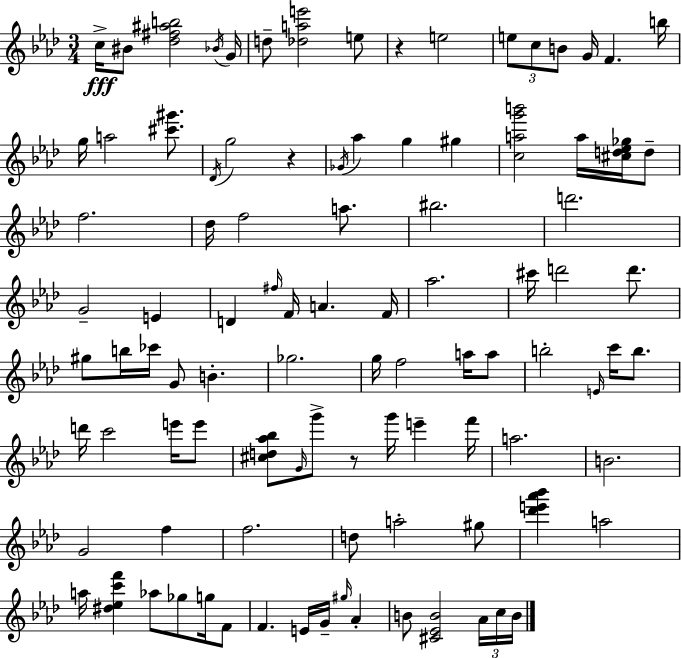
{
  \clef treble
  \numericTimeSignature
  \time 3/4
  \key f \minor
  c''16->\fff bis'8 <des'' fis'' ais'' b''>2 \acciaccatura { bes'16 } g'16 | d''8-- <des'' a'' e'''>2 e''8 | r4 e''2 | \tuplet 3/2 { e''8 c''8 b'8 } g'16 f'4. b''16 | \break g''16 a''2 <cis''' gis'''>8. | \acciaccatura { des'16 } g''2 r4 | \acciaccatura { ges'16 } aes''4 g''4 gis''4 | <c'' a'' g''' b'''>2 a''16 <cis'' d'' ees'' ges''>16 d''8-- | \break f''2. | des''16 f''2 a''8. | bis''2. | d'''2. | \break g'2-- e'4 | d'4 \grace { fis''16 } f'16 a'4. f'16 | aes''2. | cis'''16 d'''2 d'''8. | \break gis''8 b''16 ces'''16 g'8 b'4.-. | ges''2. | g''16 f''2 a''16 a''8 | b''2-. \grace { e'16 } c'''16 b''8. | \break d'''16 c'''2 e'''16 e'''8 | <cis'' d'' aes'' bes''>8 \grace { g'16 } g'''8-> r8 g'''16 e'''4-- f'''16 | a''2. | b'2. | \break g'2 f''4 | f''2. | d''8 a''2-. gis''8 | <des''' e''' aes''' bes'''>4 a''2 | \break a''16 <dis'' ees'' c''' f'''>4 aes''8 ges''8 g''16 f'8 | f'4. e'16 g'16-- \grace { gis''16 } aes'4-. | b'8 <cis' ees' b'>2 \tuplet 3/2 { aes'16 c''16 b'16 } | \bar "|."
}